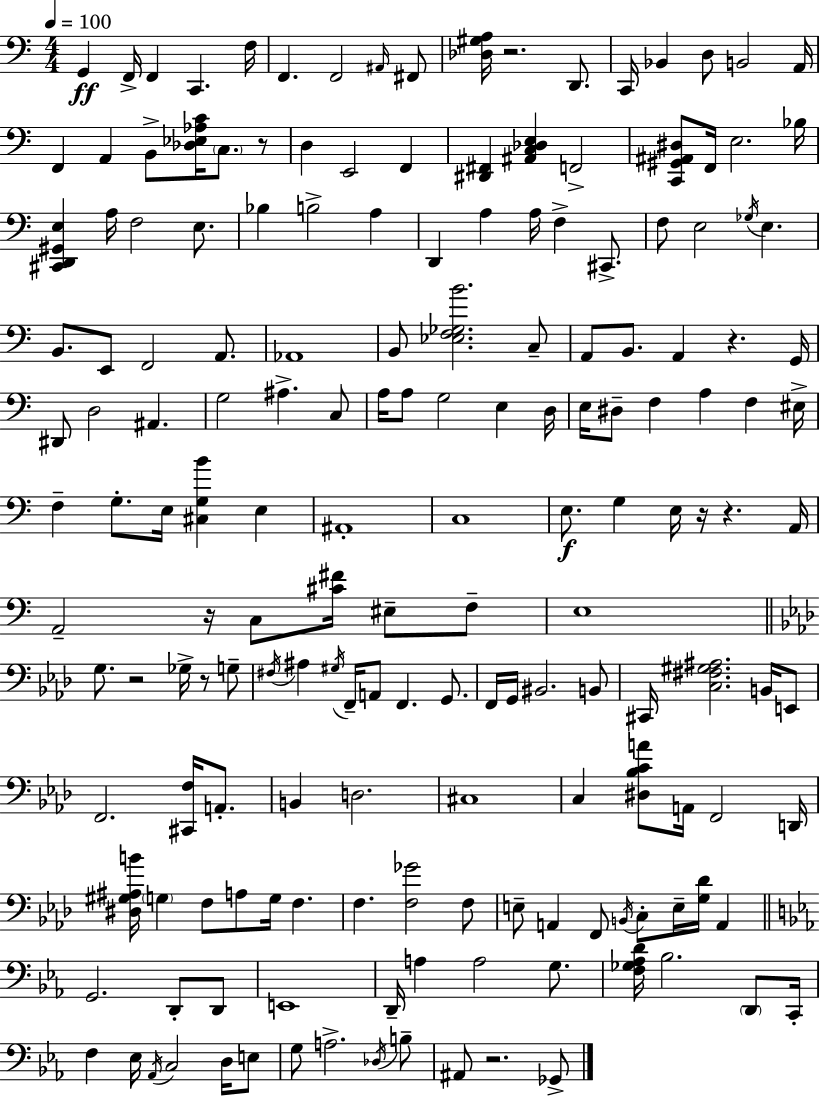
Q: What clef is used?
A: bass